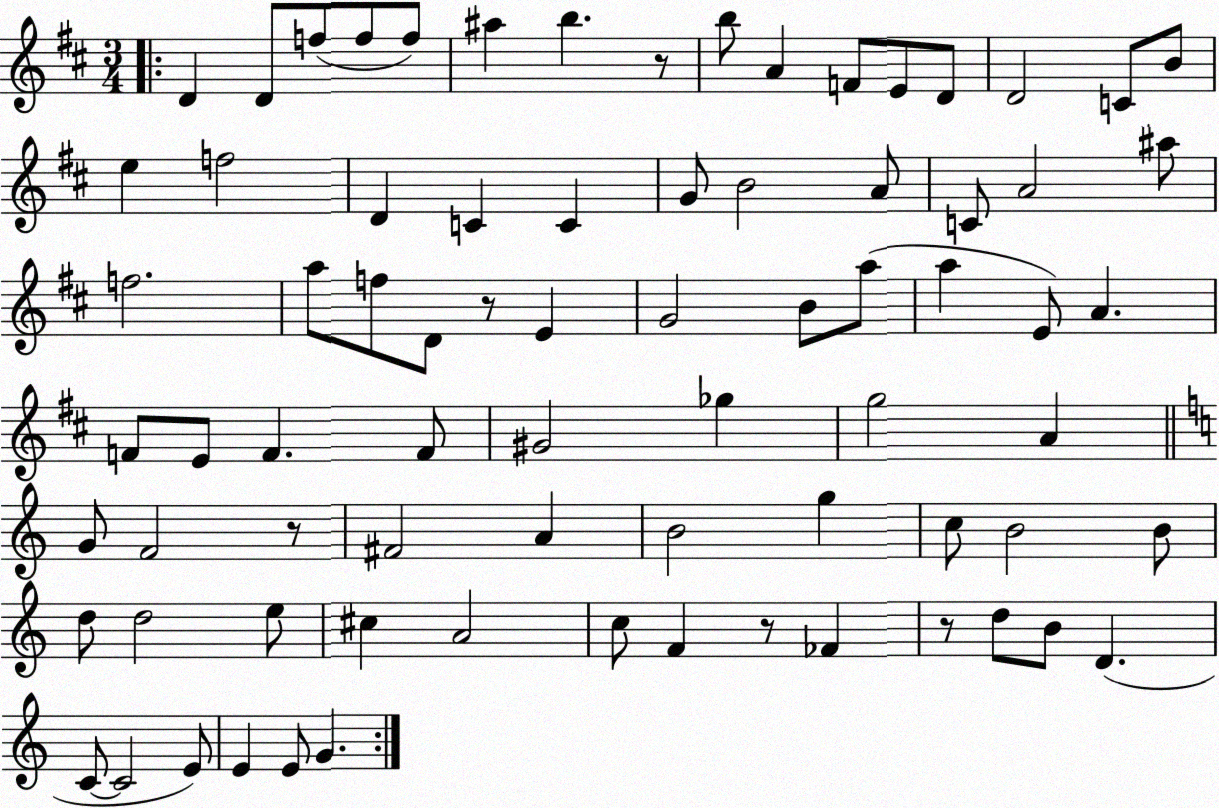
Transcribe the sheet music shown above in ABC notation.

X:1
T:
M:3/4
L:1/8
K:D
|: D2 D (=f =f =f) | ^a2 b3 z | b A2 =F E D | D4 =C B |
e2 =f4 | D2 =C2 =C2 | G B4 A | =C A4 ^a |
=f6 | a =f D z E2 | G4 B (a | a2 E) A3 |
=F E =F3 =F | ^G4 _g2 | g4 A2 ||
K:C
G F4 z | ^F4 A2 | B4 g2 | c B4 B |
d d4 e | ^c2 A4 | c F2 z _F2 | z d B (D3 |
C- C4 E) | E2 E G3 :|